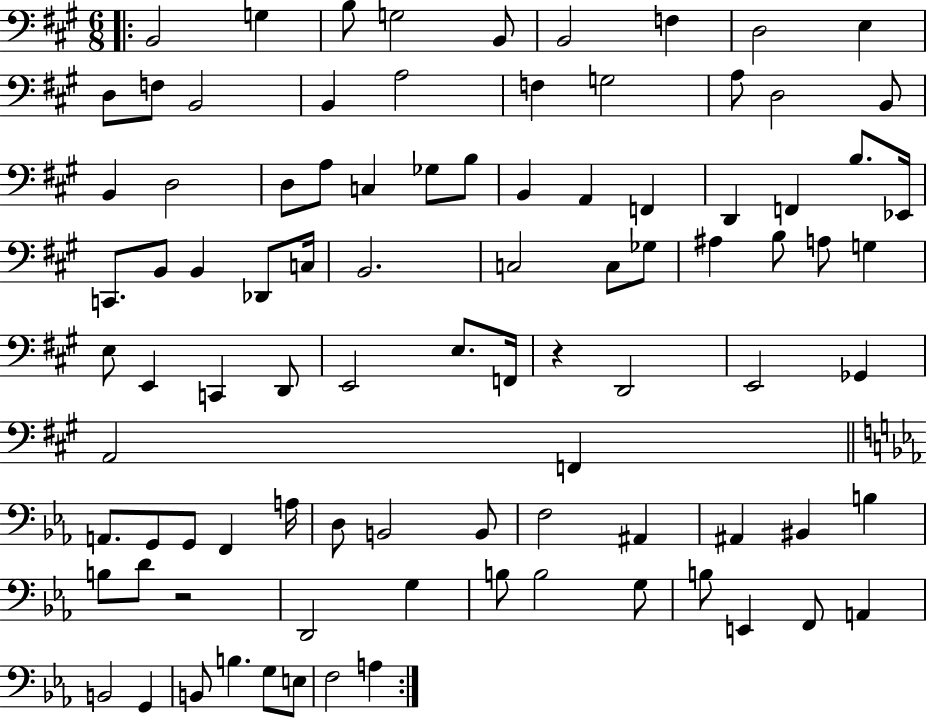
X:1
T:
M:6/8
L:1/8
K:A clef=bass
|: B,,4 =G,2 | B, =G,4 B,, | B,,4 =F,2 | D,4 E,2 |
D, =F, B,,4 | B,,2 A,4 | =F,2 =G,4 | A, D,4 B,, |
B,,2 D,4 | D, A, =C,2 _G, B, | B,,2 A,,2 =F,,2 | D,,2 =F,,2 B,3/2 _E,,/2 |
=C,,3/2 B,, B,,2 _D,, =C,/2 | B,,6 | =C,4 =C, _G, | ^A,2 B, =A, =G,2 |
E, E,,2 =C,,2 D,, | E,,4 E,3/2 =F,,/2 | z2 D,,4 | E,,4 _G,,2 |
A,,4 =F,,2 ||
K:Cm clef=bass
=A,,3/2 G,, G,, F,,2 =A,/2 | D, =B,,4 =B,, | F,4 ^A,,2 | ^A,,2 ^B,,2 =B,2 |
=B, D z4 | D,,4 G,2 | =B, =B,4 G, | =B, =E,,2 F,, =A,,2 |
=B,,4 G,,2 | =B,, =B,3 G, =E, | F,4 =A,2 :|